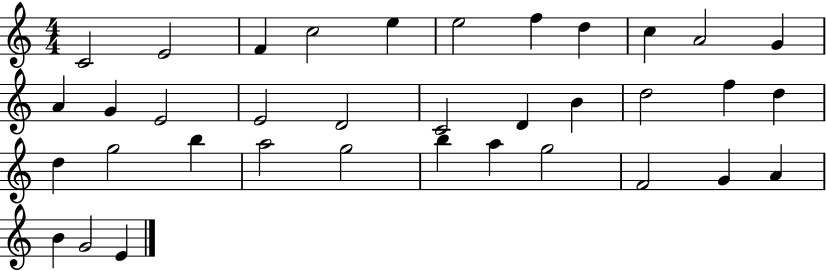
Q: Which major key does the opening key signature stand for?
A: C major